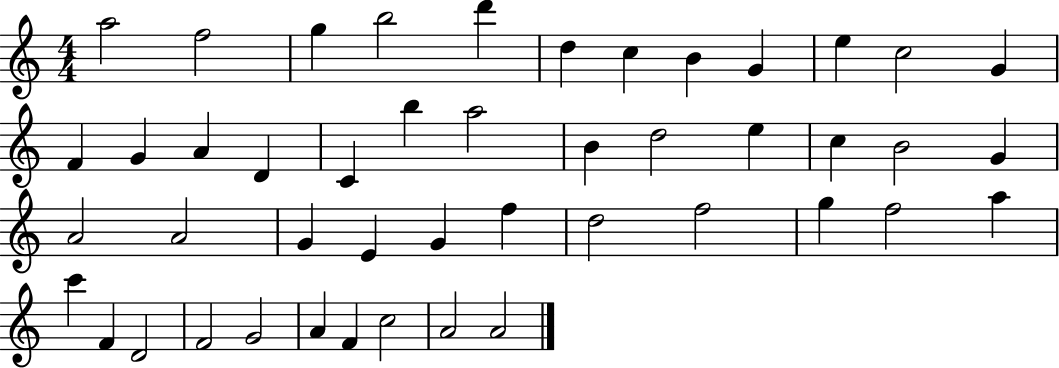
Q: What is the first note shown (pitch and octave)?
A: A5